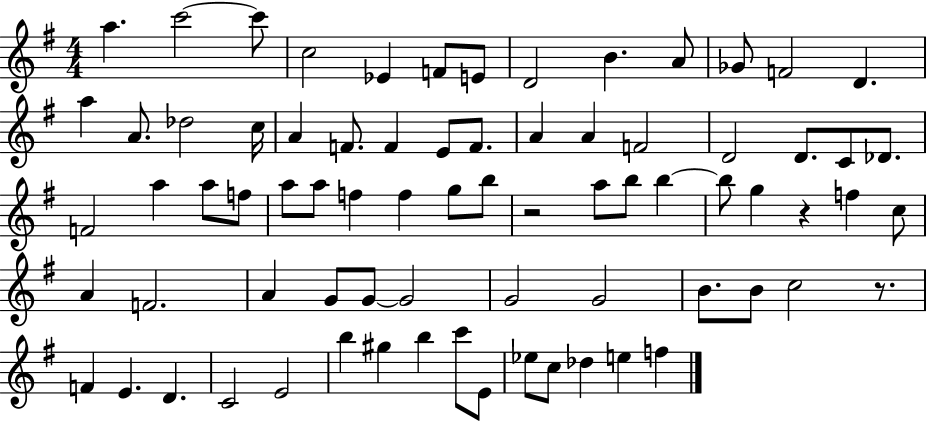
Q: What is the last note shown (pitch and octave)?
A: F5